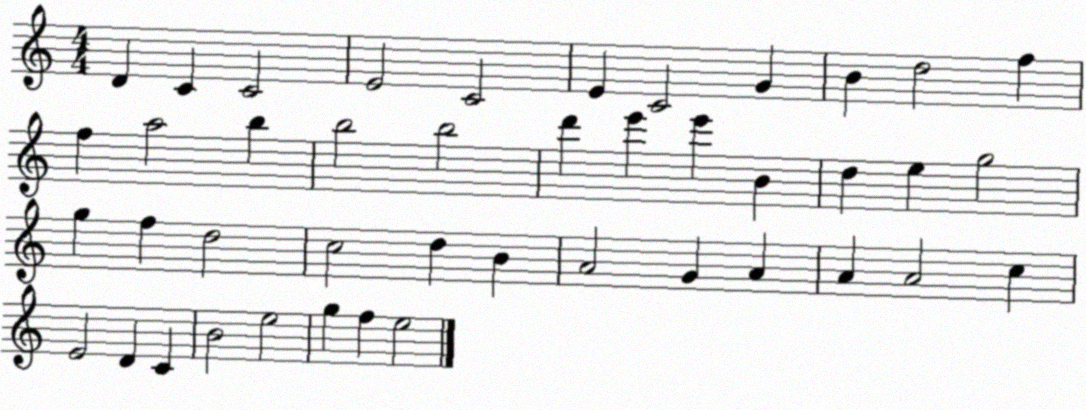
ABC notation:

X:1
T:
M:4/4
L:1/8
K:C
D2 C2 C4 | E4 C4 | E2 C4 G2 | B2 d4 f2 |
f2 a4 b2 | b4 b4 | d'2 e'2 e'2 B2 | d2 e2 g4 |
g2 f2 d4 | c4 d2 B2 | A4 G2 A2 | A2 A4 c2 |
E4 D2 C2 | B4 e4 | g2 f2 e4 |]